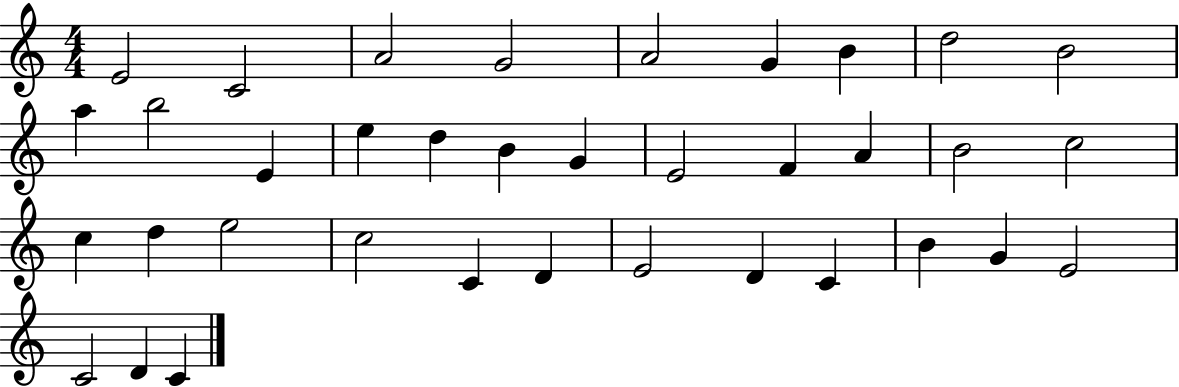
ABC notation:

X:1
T:
M:4/4
L:1/8
K:C
E4 C4 | A4 G4 | A4 G2 B2 | d4 B4 |
a2 b4 E2 | e2 d2 B2 G2 | E4 F2 A2 | B4 c4 |
c2 d2 e4 | c4 C2 D2 | E4 D2 C2 | B2 G2 E4 |
C4 D2 C2 |]